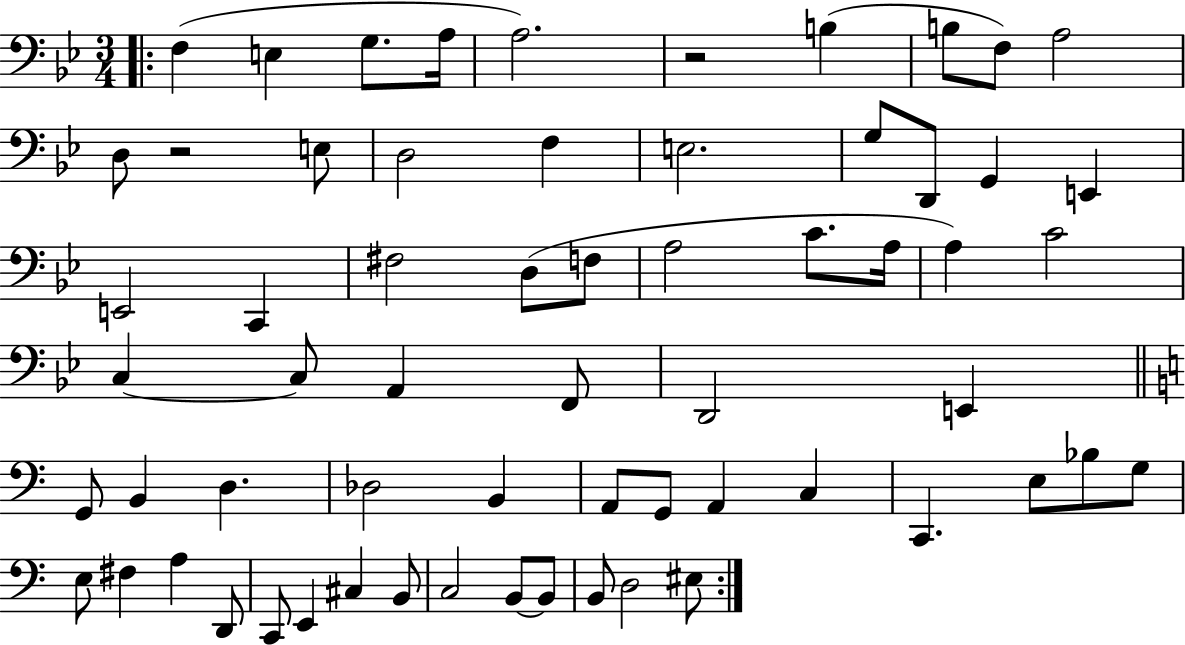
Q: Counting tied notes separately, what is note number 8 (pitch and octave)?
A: F3